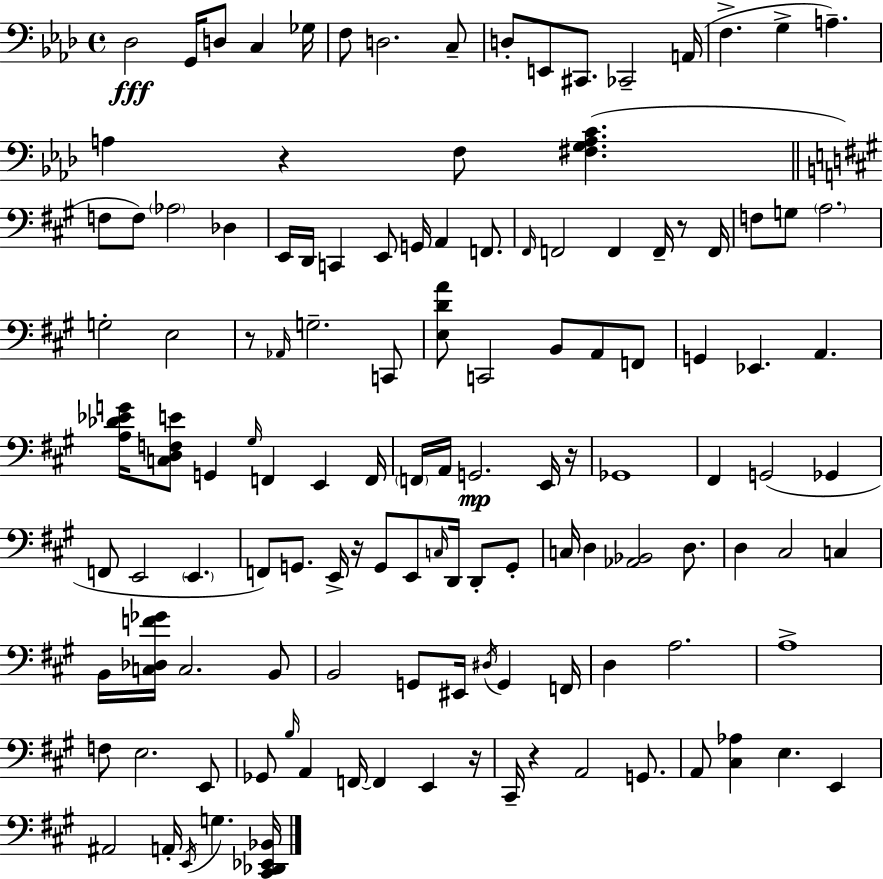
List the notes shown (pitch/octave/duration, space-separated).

Db3/h G2/s D3/e C3/q Gb3/s F3/e D3/h. C3/e D3/e E2/e C#2/e. Cb2/h A2/s F3/q. G3/q A3/q. A3/q R/q F3/e [F#3,G3,A3,C4]/q. F3/e F3/e Ab3/h Db3/q E2/s D2/s C2/q E2/e G2/s A2/q F2/e. {F#2/s} F2/h F2/q F2/s R/e F2/s F3/e G3/e A3/h. G3/h E3/h R/e {Ab2/s} G3/h. C2/e [E3,D4,A4]/e C2/h B2/e A2/e F2/e G2/q Eb2/q. A2/q. [A3,Db4,Eb4,G4]/s [C3,D3,F3,E4]/e G2/q {G#3/s} F2/q E2/q F2/s F2/s A2/s G2/h. E2/s R/s Gb2/w F#2/q G2/h Gb2/q F2/e E2/h E2/q. F2/e G2/e. E2/s R/s G2/e E2/e {C3/s} D2/s D2/e G2/e C3/s D3/q [Ab2,Bb2]/h D3/e. D3/q C#3/h C3/q B2/s [C3,Db3,F4,Gb4]/s C3/h. B2/e B2/h G2/e E#2/s {D#3/s} G2/q F2/s D3/q A3/h. A3/w F3/e E3/h. E2/e Gb2/e {B3/s} A2/q F2/s F2/q E2/q R/s C#2/s R/q A2/h G2/e. A2/e [C#3,Ab3]/q E3/q. E2/q A#2/h A2/s {E2/s} G3/q. [C#2,Db2,Eb2,Bb2]/s